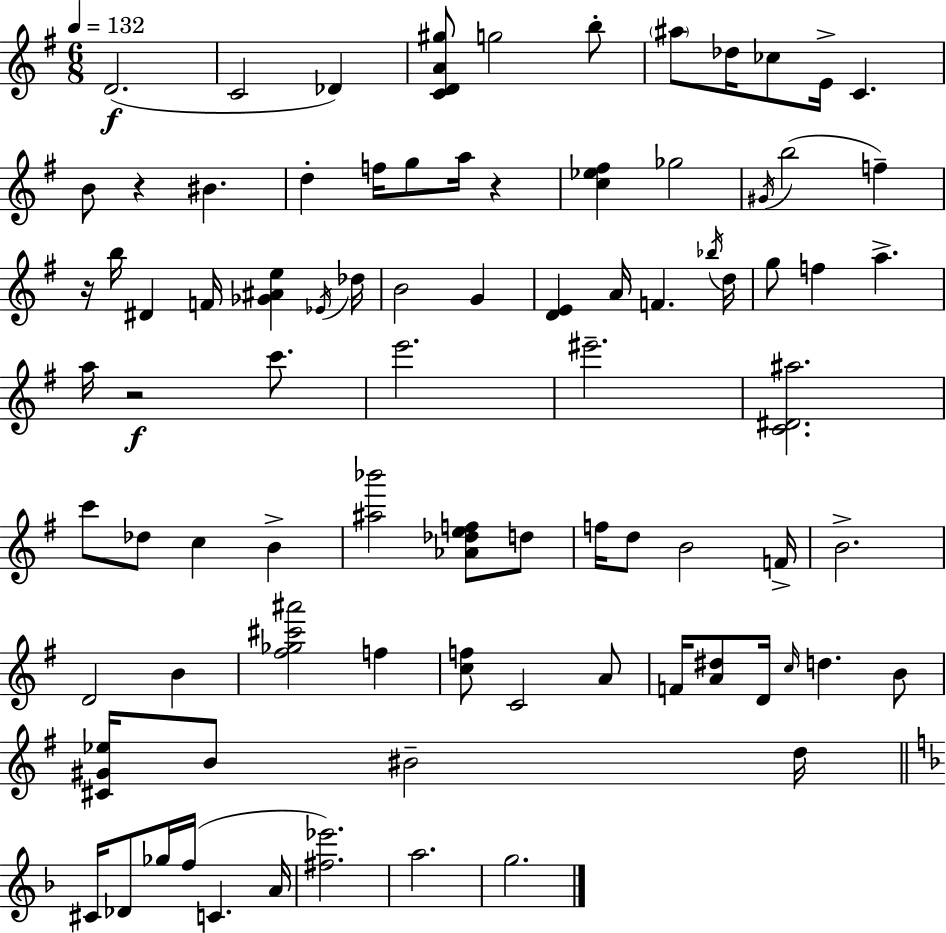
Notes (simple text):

D4/h. C4/h Db4/q [C4,D4,A4,G#5]/e G5/h B5/e A#5/e Db5/s Cb5/e E4/s C4/q. B4/e R/q B#4/q. D5/q F5/s G5/e A5/s R/q [C5,Eb5,F#5]/q Gb5/h {G#4/s} B5/h F5/q R/s B5/s D#4/q F4/s [Gb4,A#4,E5]/q {Eb4/s} Db5/s B4/h G4/q [D4,E4]/q A4/s F4/q. {Bb5/s} D5/s G5/e F5/q A5/q. A5/s R/h C6/e. E6/h. E#6/h. [C4,D#4,A#5]/h. C6/e Db5/e C5/q B4/q [A#5,Bb6]/h [Ab4,Db5,E5,F5]/e D5/e F5/s D5/e B4/h F4/s B4/h. D4/h B4/q [F#5,Gb5,C#6,A#6]/h F5/q [C5,F5]/e C4/h A4/e F4/s [A4,D#5]/e D4/s {C5/s} D5/q. B4/e [C#4,G#4,Eb5]/s B4/e B#4/h D5/s C#4/s Db4/e Gb5/s F5/s C4/q. A4/s [F#5,Eb6]/h. A5/h. G5/h.